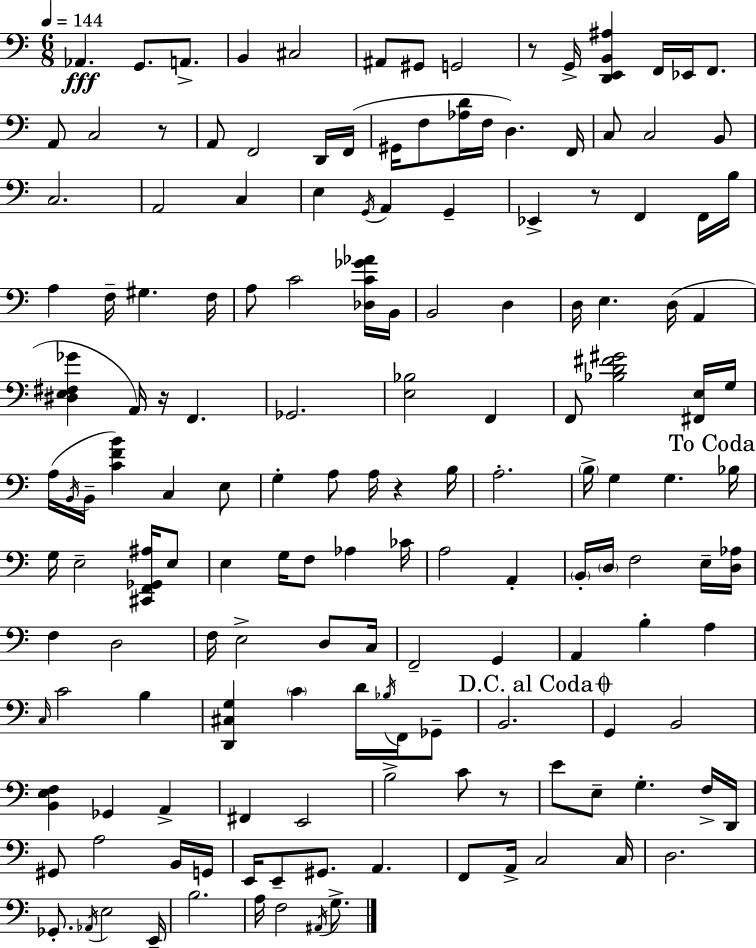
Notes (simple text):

Ab2/q. G2/e. A2/e. B2/q C#3/h A#2/e G#2/e G2/h R/e G2/s [D2,E2,B2,A#3]/q F2/s Eb2/s F2/e. A2/e C3/h R/e A2/e F2/h D2/s F2/s G#2/s F3/e [Ab3,D4]/s F3/s D3/q. F2/s C3/e C3/h B2/e C3/h. A2/h C3/q E3/q {G2/s} A2/q G2/q Eb2/q R/e F2/q F2/s B3/s A3/q F3/s G#3/q. F3/s A3/e C4/h [Db3,C4,Gb4,Ab4]/s B2/s B2/h D3/q D3/s E3/q. D3/s A2/q [D#3,E3,F#3,Gb4]/q A2/s R/s F2/q. Gb2/h. [E3,Bb3]/h F2/q F2/e [Bb3,D4,F#4,G#4]/h [F#2,E3]/s G3/s A3/s {B2/s} B2/s [C4,F4,B4]/q C3/q E3/e G3/q A3/e A3/s R/q B3/s A3/h. B3/s G3/q G3/q. Bb3/s G3/s E3/h [C#2,F2,Gb2,A#3]/s E3/e E3/q G3/s F3/e Ab3/q Cb4/s A3/h A2/q B2/s D3/s F3/h E3/s [D3,Ab3]/s F3/q D3/h F3/s E3/h D3/e C3/s F2/h G2/q A2/q B3/q A3/q {C3/s} C4/h B3/q [D2,C#3,G3]/q C4/q D4/s {Bb3/s} F2/s Gb2/e B2/h. G2/q B2/h [B2,E3,F3]/q Gb2/q A2/q F#2/q E2/h B3/h C4/e R/e E4/e E3/e G3/q. F3/s D2/s G#2/e A3/h B2/s G2/s E2/s E2/e G#2/e. A2/q. F2/e A2/s C3/h C3/s D3/h. Gb2/e. {Ab2/s} E3/h E2/s B3/h. A3/s F3/h {A#2/s} G3/e.